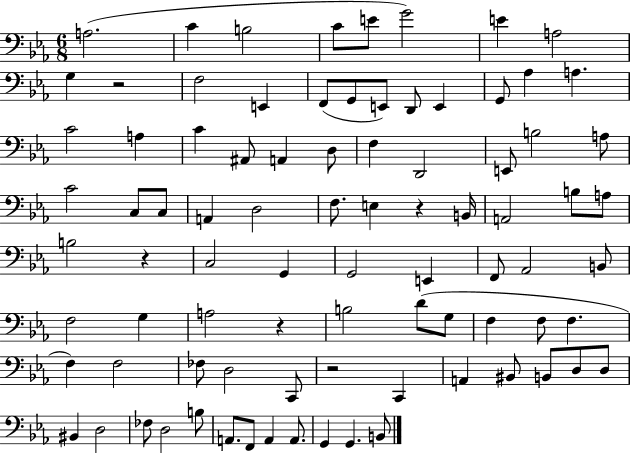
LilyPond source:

{
  \clef bass
  \numericTimeSignature
  \time 6/8
  \key ees \major
  a2.( | c'4 b2 | c'8 e'8 g'2) | e'4 a2 | \break g4 r2 | f2 e,4 | f,8( g,8 e,8) d,8 e,4 | g,8 aes4 a4. | \break c'2 a4 | c'4 ais,8 a,4 d8 | f4 d,2 | e,8 b2 a8 | \break c'2 c8 c8 | a,4 d2 | f8. e4 r4 b,16 | a,2 b8 a8 | \break b2 r4 | c2 g,4 | g,2 e,4 | f,8 aes,2 b,8 | \break f2 g4 | a2 r4 | b2 d'8( g8 | f4 f8 f4. | \break f4) f2 | fes8 d2 c,8 | r2 c,4 | a,4 bis,8 b,8 d8 d8 | \break bis,4 d2 | fes8 d2 b8 | a,8. f,8 a,4 a,8. | g,4 g,4. b,8 | \break \bar "|."
}